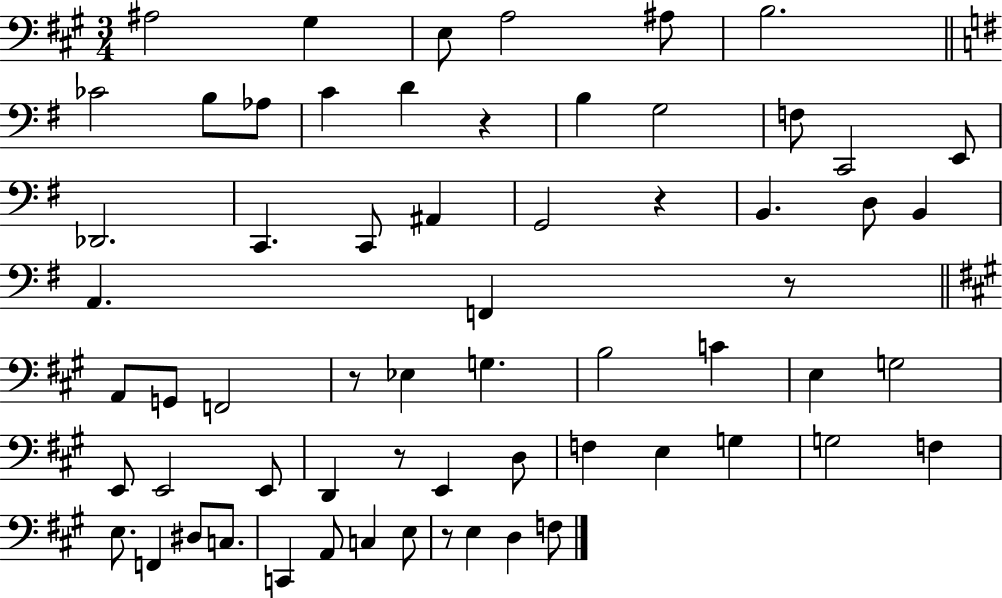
{
  \clef bass
  \numericTimeSignature
  \time 3/4
  \key a \major
  ais2 gis4 | e8 a2 ais8 | b2. | \bar "||" \break \key g \major ces'2 b8 aes8 | c'4 d'4 r4 | b4 g2 | f8 c,2 e,8 | \break des,2. | c,4. c,8 ais,4 | g,2 r4 | b,4. d8 b,4 | \break a,4. f,4 r8 | \bar "||" \break \key a \major a,8 g,8 f,2 | r8 ees4 g4. | b2 c'4 | e4 g2 | \break e,8 e,2 e,8 | d,4 r8 e,4 d8 | f4 e4 g4 | g2 f4 | \break e8. f,4 dis8 c8. | c,4 a,8 c4 e8 | r8 e4 d4 f8 | \bar "|."
}